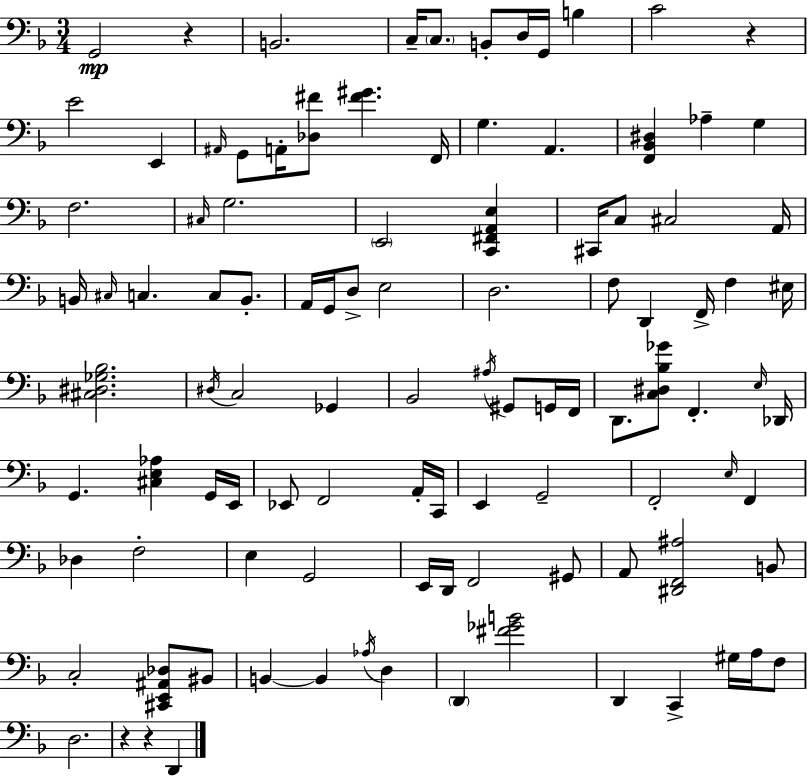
G2/h R/q B2/h. C3/s C3/e. B2/e D3/s G2/s B3/q C4/h R/q E4/h E2/q {A#2/s} G2/e A2/s [Db3,F#4]/e [F#4,G#4]/q. F2/s G3/q. A2/q. [F2,Bb2,D#3]/q Ab3/q G3/q F3/h. {C#3/s} G3/h. E2/h [C2,F#2,A2,E3]/q C#2/s C3/e C#3/h A2/s B2/s {C#3/s} C3/q. C3/e B2/e. A2/s G2/s D3/e E3/h D3/h. F3/e D2/q F2/s F3/q E#3/s [C#3,D#3,Gb3,Bb3]/h. {D#3/s} C3/h Gb2/q Bb2/h {A#3/s} G#2/e G2/s F2/s D2/e. [C3,D#3,Bb3,Gb4]/e F2/q. {E3/s} Db2/s G2/q. [C#3,E3,Ab3]/q G2/s E2/s Eb2/e F2/h A2/s C2/s E2/q G2/h F2/h {E3/s} F2/q Db3/q F3/h E3/q G2/h E2/s D2/s F2/h G#2/e A2/e [D#2,F2,A#3]/h B2/e C3/h [C#2,E2,A#2,Db3]/e B#2/e B2/q B2/q {Ab3/s} D3/q D2/q [F#4,Gb4,B4]/h D2/q C2/q G#3/s A3/s F3/e D3/h. R/q R/q D2/q